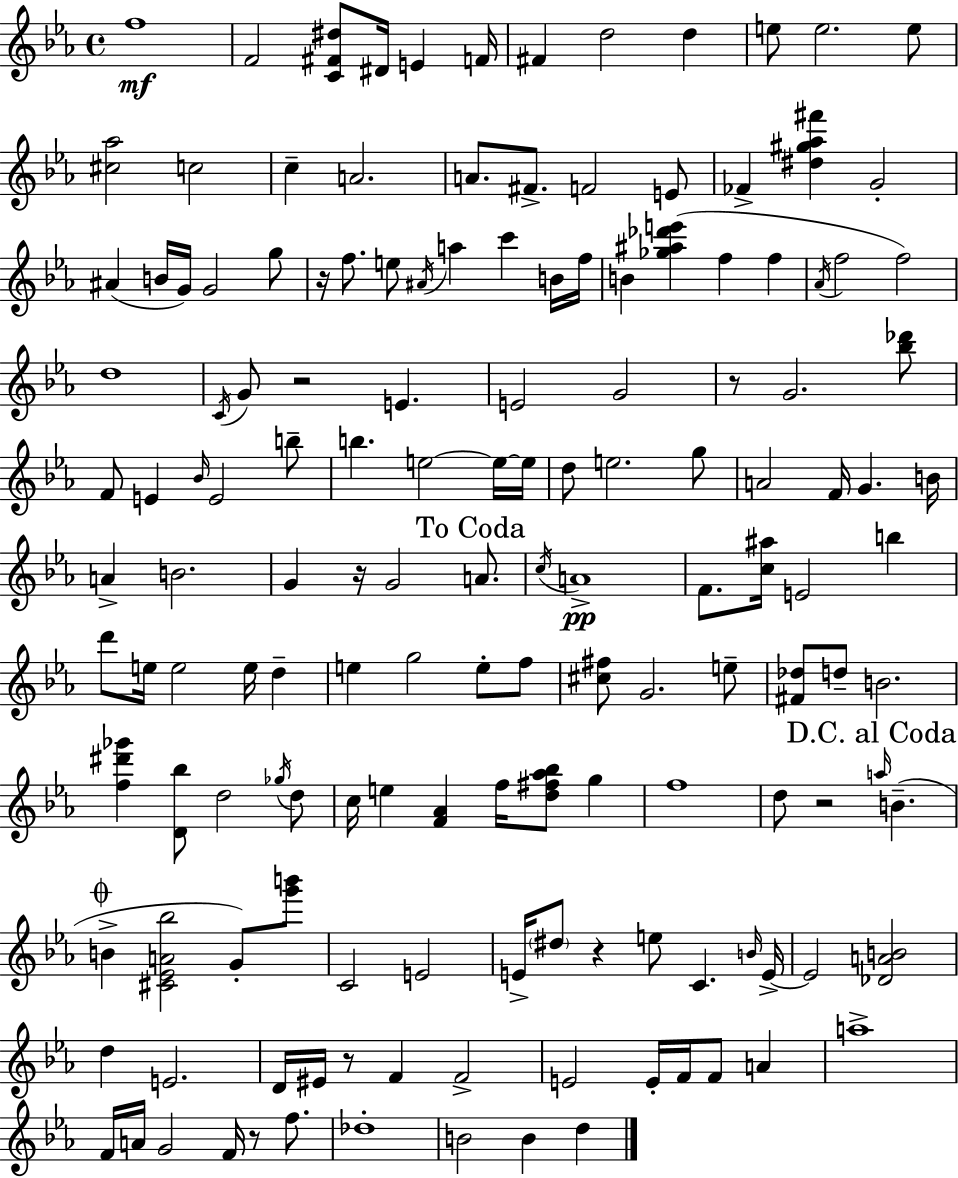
X:1
T:
M:C
L:1/8
K:Eb
!mf!f8 | F4 [C^F^d] ^D/2 =E2 =F/2 | ^F2 d4 d2 | =e =e6 =e |
[^ca]4 =c4 | !tenuto!c2 =A6 | =A3/2 !accent!^F3/2 =F4 =E | !accent!_F2 [^d^ga^f']2 .=G4 |
(^A2 =B/2 G/2) G4 g | z/2 f3/2 =e {/^A/2} =a2 c'2 =B/2 f/2 | =B2 ([_g^a_d'=e']2 f2 f2 | {/A/2} f4 f4) |
d8 | {/C/2} G z4 =E3 | =E4 G4 | z G6 [b_d'] |
F =E2 {B/2} =E4 !tenuto!=b | =b3 =e4- =e/2- =e/2 | d =e6 g | =A4 F/2 G3 =B/2 |
!accent!=A2 =B6 | G2 z/2 G4 =A3/2 "^To Coda"| {/c/2} !pp!!accent!=A8 | F3/2 [c^a]/2 =E4 =b2 |
d' =e/2 =e4 =e/2 !tenuto!d2 | =e2 g4 .=e f | [^c^f] G6 !tenuto!=e | [^F_d] !tenuto!=d =B6 |
[f^d'_g']2 [=Db] =d4 {/_g/2} =d | c/2 =e2 [FA]2 f/2 [d^fab] g2 | f8 | d z4 {=a/2} (!tenuto!=B3 "^D.C. al Coda"|
!coda!!accent!=B2 [^CE=A_b]4 .G) [g'=b'] | C4 =E4 | !accent!=E/2 ^d z2 =e C3 {=B/2} !accent!=E/2- | =E4 [_D=A=B]4 |
d2 =E6 | D/2 ^E/2 z F2 !accent!F4 | =E4 .=E/2 F/2 F =A2 | !accent!=a8 |
F/2 =A/2 G4 F/2 z f3/2 | ._d8 | =B4 =B2 d2 |]